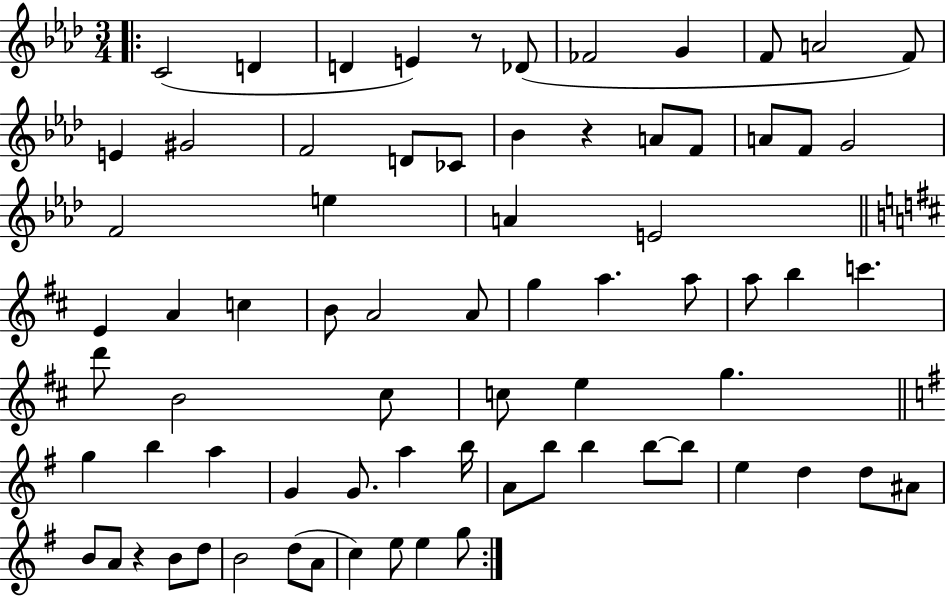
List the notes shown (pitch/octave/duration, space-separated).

C4/h D4/q D4/q E4/q R/e Db4/e Fb4/h G4/q F4/e A4/h F4/e E4/q G#4/h F4/h D4/e Cb4/e Bb4/q R/q A4/e F4/e A4/e F4/e G4/h F4/h E5/q A4/q E4/h E4/q A4/q C5/q B4/e A4/h A4/e G5/q A5/q. A5/e A5/e B5/q C6/q. D6/e B4/h C#5/e C5/e E5/q G5/q. G5/q B5/q A5/q G4/q G4/e. A5/q B5/s A4/e B5/e B5/q B5/e B5/e E5/q D5/q D5/e A#4/e B4/e A4/e R/q B4/e D5/e B4/h D5/e A4/e C5/q E5/e E5/q G5/e